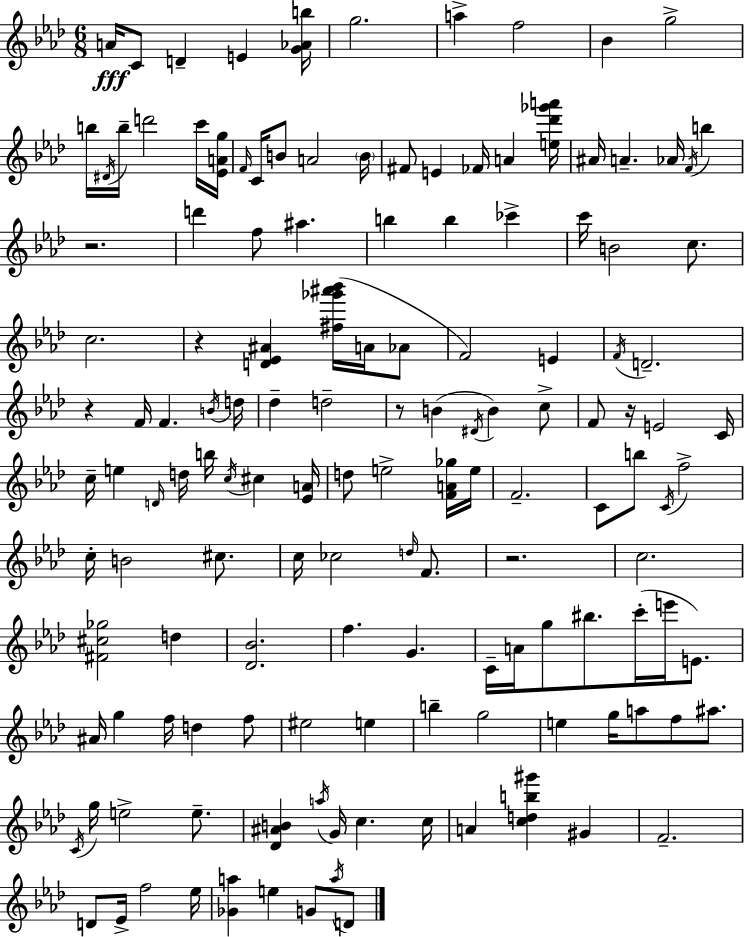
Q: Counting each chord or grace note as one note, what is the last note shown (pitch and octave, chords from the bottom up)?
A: D4